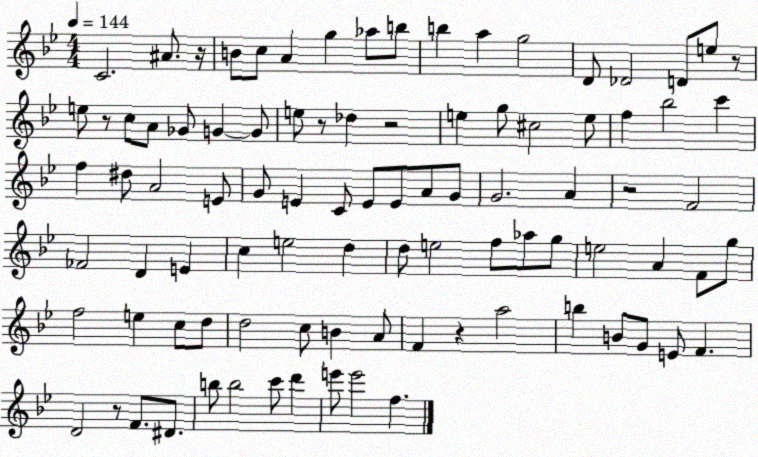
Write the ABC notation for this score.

X:1
T:
M:4/4
L:1/8
Q:1/4=144
K:Bb
C6 ^A3/2 z/2 | =B c A2 g2 _a =b | =b2 a2 g4 | D _D4 =D =e z |
=e z c A _G =G2- =G | =e z _d2 z4 | =e2 g ^c4 =e | f2 b4 c'2 |
f2 ^d A4 =E | G =E2 C =E =E A G | G6 A2 | z4 F4 |
_F4 D2 =E2 | c2 =e4 d2 | d =e4 f _a g | =e4 A2 F g |
f4 =e2 c d | d4 c =B2 A | F2 z2 a4 | =b2 =B G =E F3 |
D4 z F3/2 ^D3/2 | =b =b4 c' d'2 | =e' =e'4 f3 |]